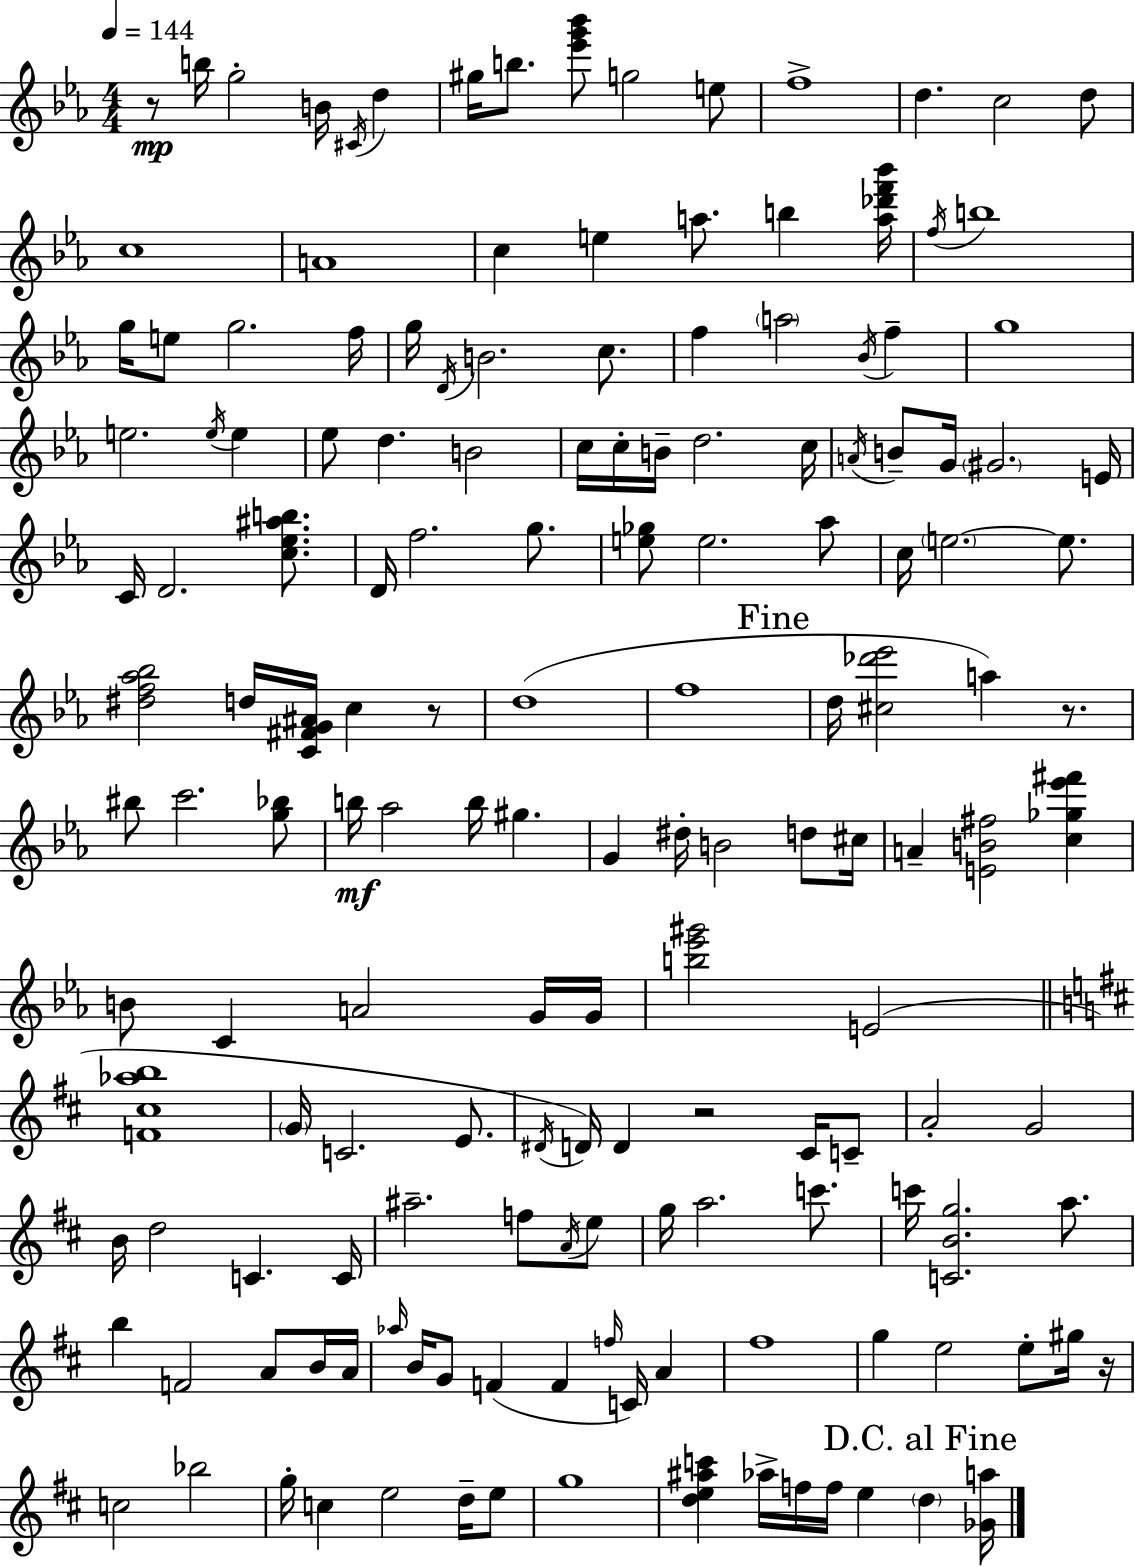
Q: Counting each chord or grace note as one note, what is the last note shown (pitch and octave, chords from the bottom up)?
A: [Gb4,A5]